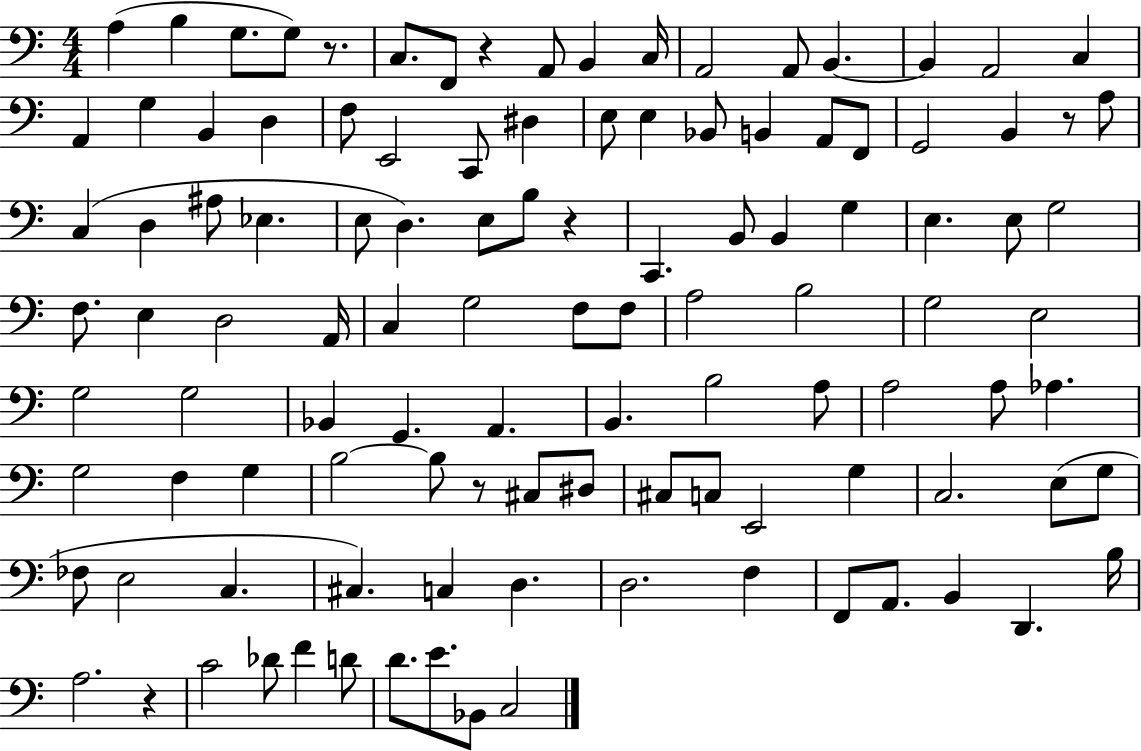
{
  \clef bass
  \numericTimeSignature
  \time 4/4
  \key c \major
  a4( b4 g8. g8) r8. | c8. f,8 r4 a,8 b,4 c16 | a,2 a,8 b,4.~ | b,4 a,2 c4 | \break a,4 g4 b,4 d4 | f8 e,2 c,8 dis4 | e8 e4 bes,8 b,4 a,8 f,8 | g,2 b,4 r8 a8 | \break c4( d4 ais8 ees4. | e8 d4.) e8 b8 r4 | c,4. b,8 b,4 g4 | e4. e8 g2 | \break f8. e4 d2 a,16 | c4 g2 f8 f8 | a2 b2 | g2 e2 | \break g2 g2 | bes,4 g,4. a,4. | b,4. b2 a8 | a2 a8 aes4. | \break g2 f4 g4 | b2~ b8 r8 cis8 dis8 | cis8 c8 e,2 g4 | c2. e8( g8 | \break fes8 e2 c4. | cis4.) c4 d4. | d2. f4 | f,8 a,8. b,4 d,4. b16 | \break a2. r4 | c'2 des'8 f'4 d'8 | d'8. e'8. bes,8 c2 | \bar "|."
}